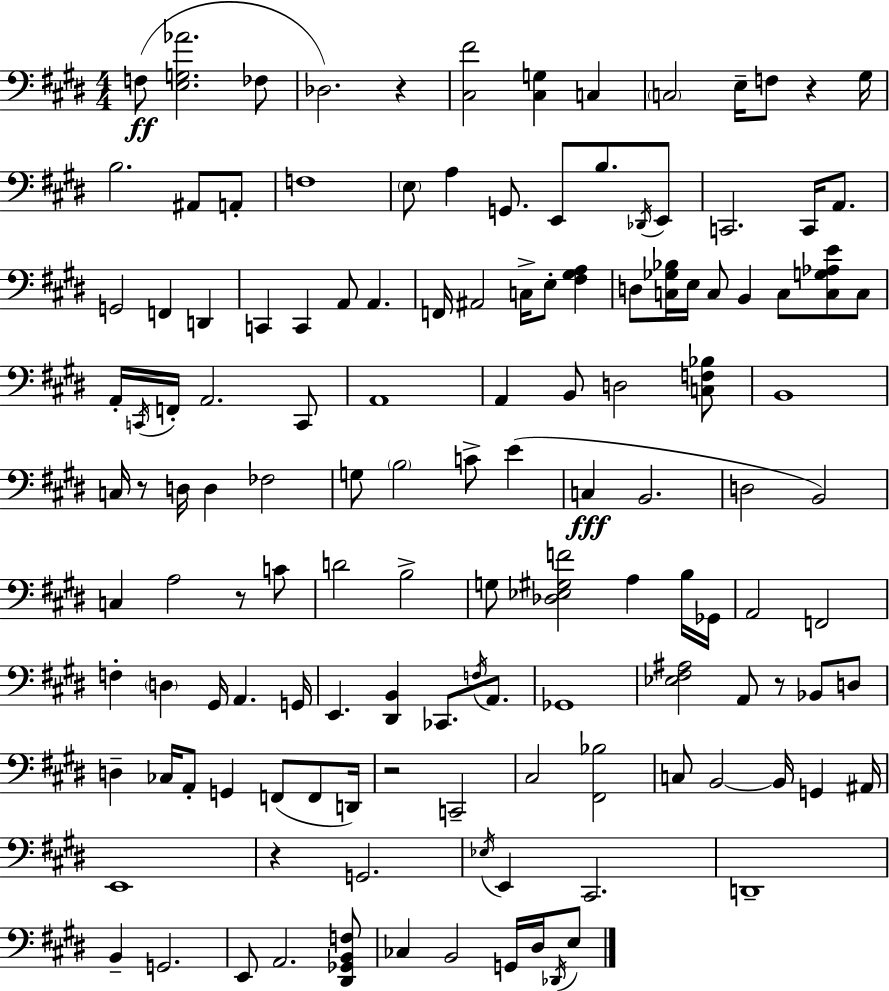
F3/e [E3,G3,Ab4]/h. Fb3/e Db3/h. R/q [C#3,F#4]/h [C#3,G3]/q C3/q C3/h E3/s F3/e R/q G#3/s B3/h. A#2/e A2/e F3/w E3/e A3/q G2/e. E2/e B3/e. {Db2/s} E2/e C2/h. C2/s A2/e. G2/h F2/q D2/q C2/q C2/q A2/e A2/q. F2/s A#2/h C3/s E3/e [F#3,G#3,A3]/q D3/e [C3,Gb3,Bb3]/s E3/s C3/e B2/q C3/e [C3,G3,Ab3,E4]/e C3/e A2/s {C2/s} F2/s A2/h. C2/e A2/w A2/q B2/e D3/h [C3,F3,Bb3]/e B2/w C3/s R/e D3/s D3/q Fb3/h G3/e B3/h C4/e E4/q C3/q B2/h. D3/h B2/h C3/q A3/h R/e C4/e D4/h B3/h G3/e [Db3,Eb3,G#3,F4]/h A3/q B3/s Gb2/s A2/h F2/h F3/q D3/q G#2/s A2/q. G2/s E2/q. [D#2,B2]/q Cb2/e. {F3/s} A2/e. Gb2/w [Eb3,F#3,A#3]/h A2/e R/e Bb2/e D3/e D3/q Cb3/s A2/e G2/q F2/e F2/e D2/s R/h C2/h C#3/h [F#2,Bb3]/h C3/e B2/h B2/s G2/q A#2/s E2/w R/q G2/h. {Eb3/s} E2/q C#2/h. D2/w B2/q G2/h. E2/e A2/h. [D#2,Gb2,B2,F3]/e Cb3/q B2/h G2/s D#3/s {Db2/s} E3/e